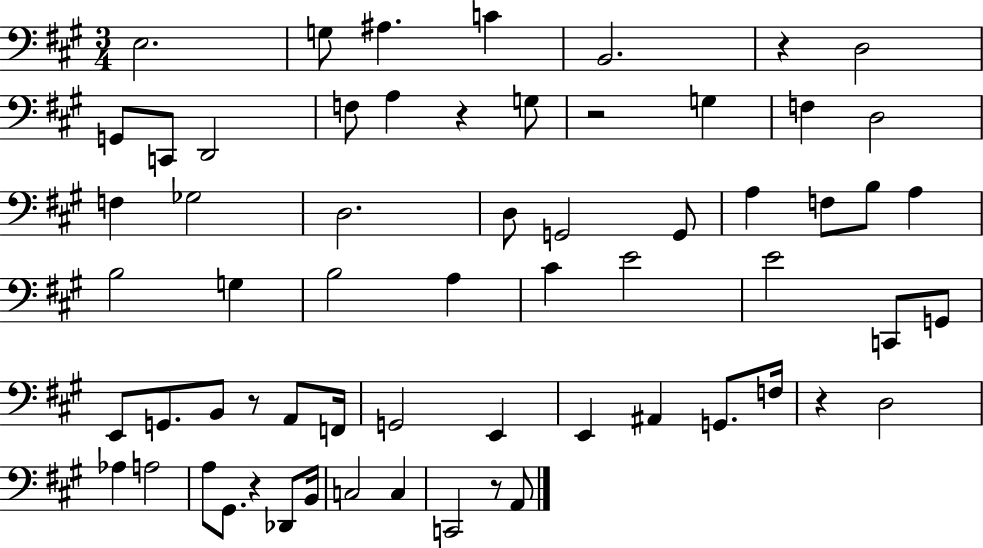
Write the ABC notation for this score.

X:1
T:
M:3/4
L:1/8
K:A clef=bass
E,6 | =G, ^A,3 =C2 | B,,6 | z2 D,4 |
=G,, =C,, D,,4 | =F, A,2 z2 =G, | z4 =G,2 | =F,2 D,4 |
=F,2 _G,4 | D,6 | D, =G,,4 =G,, | A,2 =F, B, A,2 |
B,4 =G,2 | B,4 A,2 | C2 E4 | E4 =C,, =G,, |
E,, =G,,3/2 B,, z A,, =F,,/2 | =G,,4 E,,2 | E,,2 ^A,,2 =G,,3/2 =F,/2 | z2 D,4 |
_A,2 =A,4 | A, G,,3/2 z2 _D,, B,,/2 | =C,4 =C,2 | =C,,4 z A,, |]